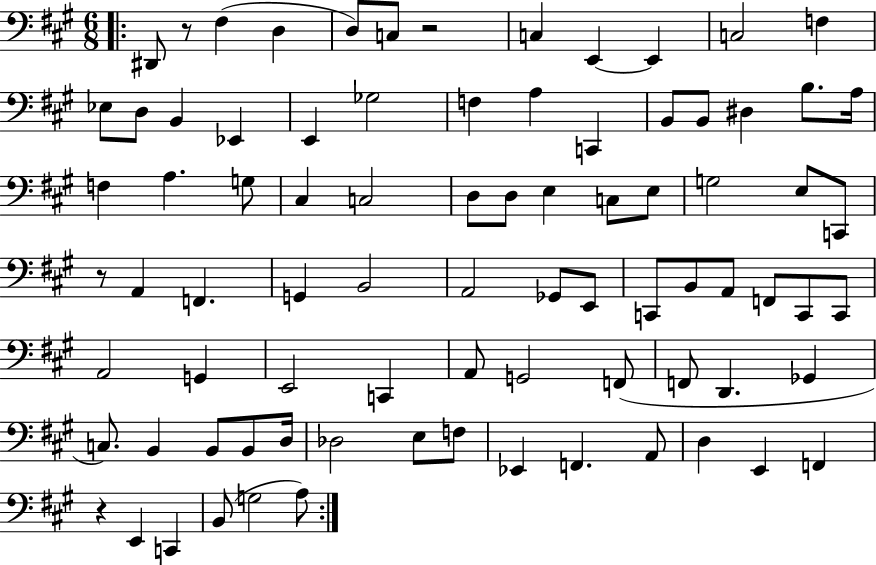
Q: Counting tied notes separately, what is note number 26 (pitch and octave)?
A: A3